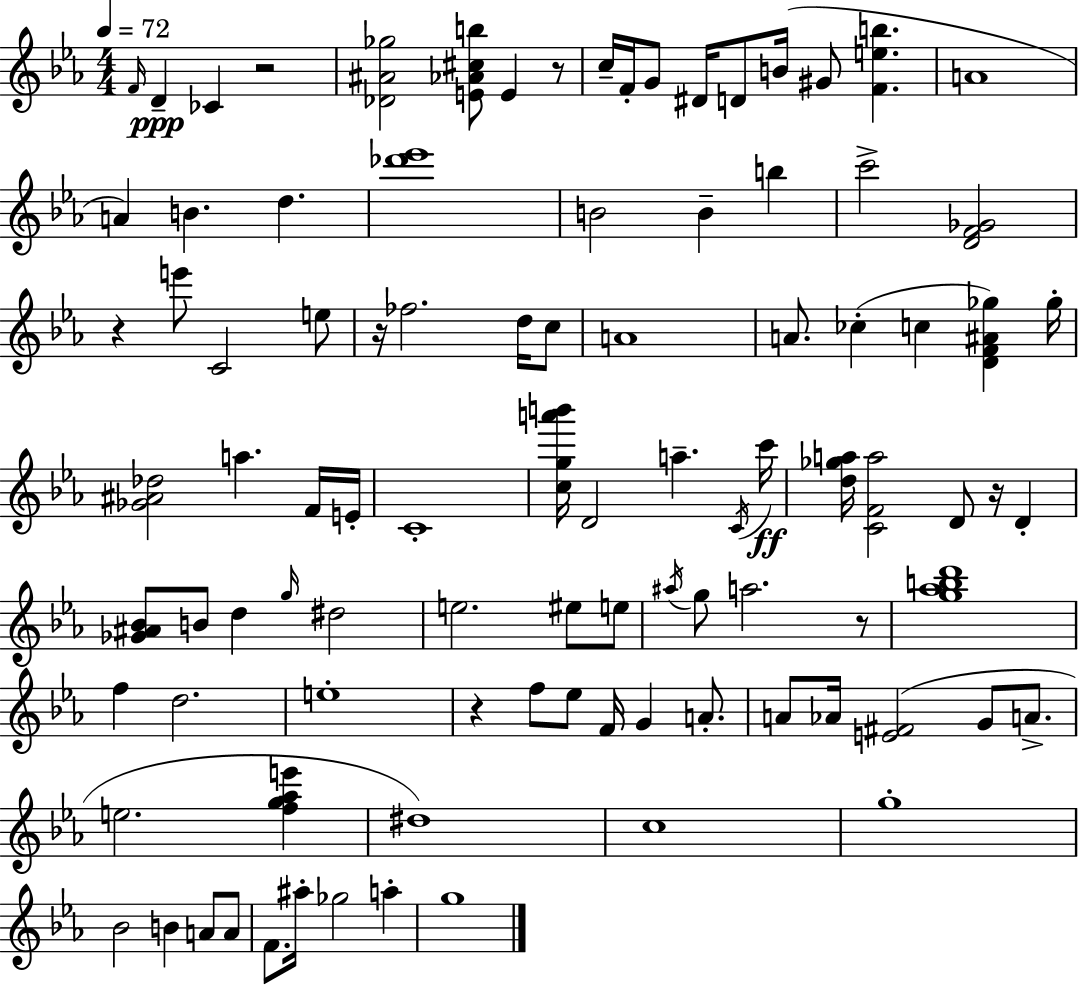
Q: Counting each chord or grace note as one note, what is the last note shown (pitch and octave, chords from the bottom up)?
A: G5